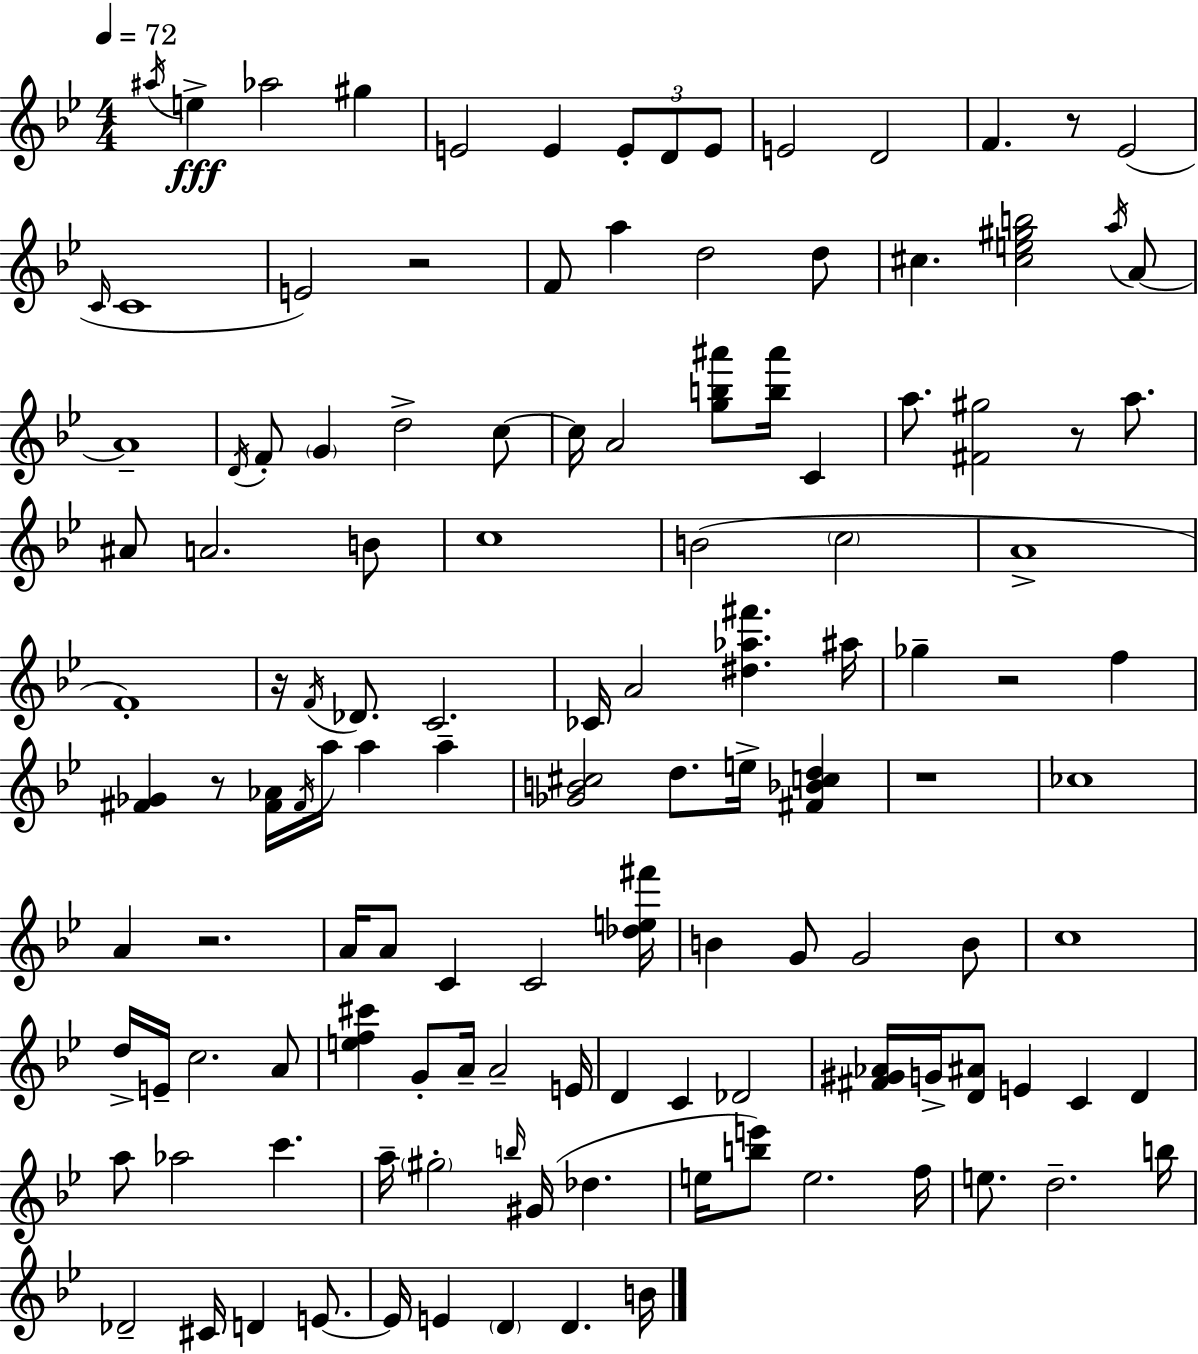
{A#5/s} E5/q Ab5/h G#5/q E4/h E4/q 3(E4/e D4/e E4/e) E4/h D4/h F4/q. R/e Eb4/h {C4/s} C4/w E4/h R/h F4/e A5/q D5/h D5/e C#5/q. [C#5,E5,G#5,B5]/h {A5/s} A4/e A4/w {D4/s} F4/e G4/q D5/h C5/e C5/s A4/h [G5,B5,A#6]/e [B5,A#6]/s C4/q A5/e. [F#4,G#5]/h R/e A5/e. A#4/e A4/h. B4/e C5/w B4/h C5/h A4/w F4/w R/s {F4/s} Db4/e. C4/h. Cb4/s A4/h [D#5,Ab5,F#6]/q. A#5/s Gb5/q R/h F5/q [F#4,Gb4]/q R/e [F#4,Ab4]/s {F#4/s} A5/s A5/q A5/q [Gb4,B4,C#5]/h D5/e. E5/s [F#4,Bb4,C5,D5]/q R/w Cb5/w A4/q R/h. A4/s A4/e C4/q C4/h [Db5,E5,F#6]/s B4/q G4/e G4/h B4/e C5/w D5/s E4/s C5/h. A4/e [E5,F5,C#6]/q G4/e A4/s A4/h E4/s D4/q C4/q Db4/h [F#4,G#4,Ab4]/s G4/s [D4,A#4]/e E4/q C4/q D4/q A5/e Ab5/h C6/q. A5/s G#5/h {B5/s} G#4/s Db5/q. E5/s [B5,E6]/e E5/h. F5/s E5/e. D5/h. B5/s Db4/h C#4/s D4/q E4/e. E4/s E4/q D4/q D4/q. B4/s